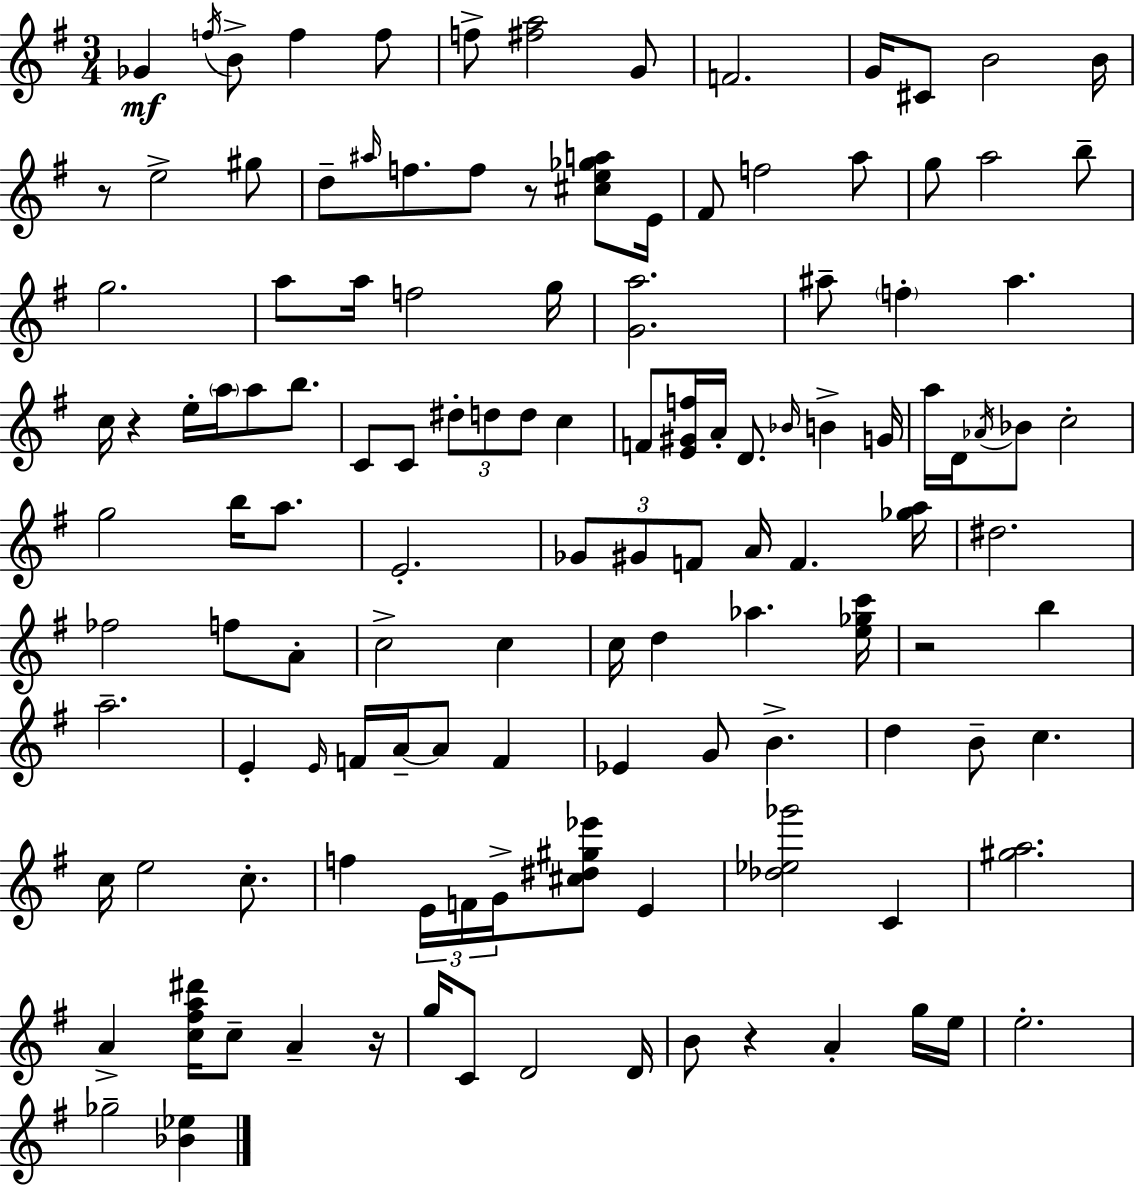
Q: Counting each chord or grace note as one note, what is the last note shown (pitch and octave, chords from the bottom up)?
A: [Bb4,Eb5]